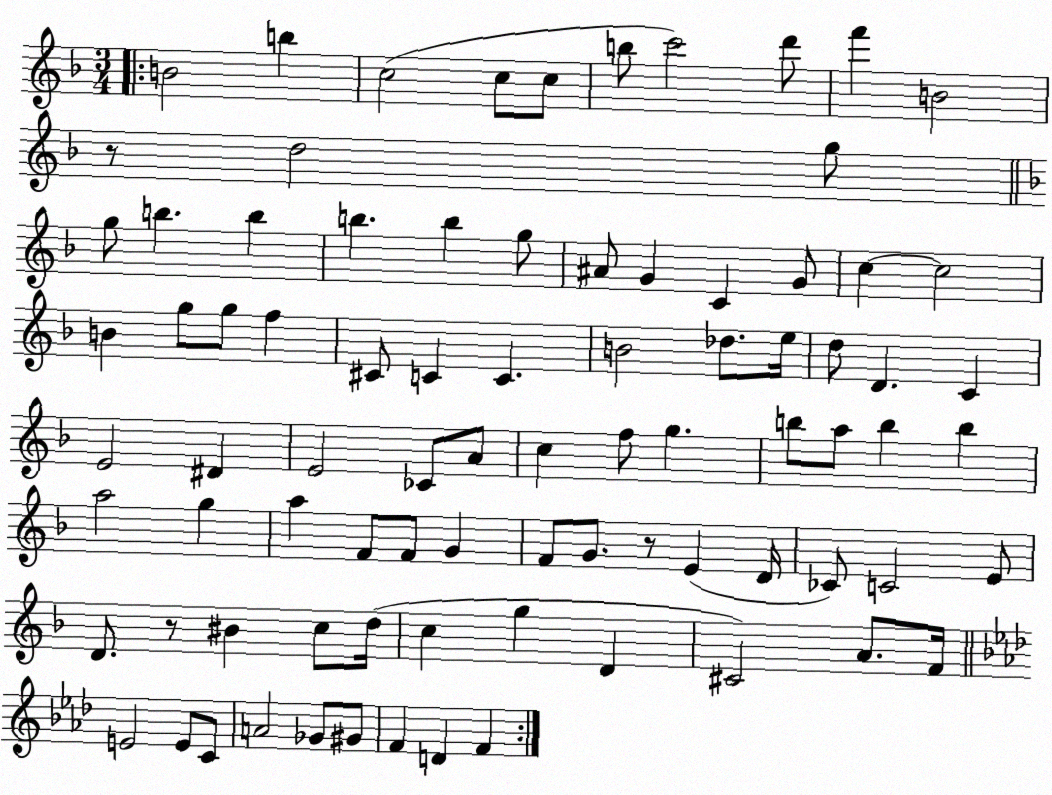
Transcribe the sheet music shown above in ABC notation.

X:1
T:
M:3/4
L:1/8
K:F
|: =B4 =b2 | (c4 c c | =b c'4) d' | f'2 =B4 |
z d4 g ||
K:Dm
g =b3 =b2 | =b3 =b2 g | ^A G2 C2 G | c2- c4 |
=B2 g g f2 | ^C =C2 =C3 | =B4 _d3/2 e/2 | d D3 C2 |
E4 ^D2 | E4 _C A | c2 f g3 | =b a =b2 =b2 |
a4 g2 | a2 F F G2 | F G3/2 z (E2 D/2 | _C) =C4 E |
D3/2 z ^B2 c (d/2 | c2 g2 D2 | ^C4) A3/2 F/2 ||
K:Ab
=E4 =E C | =A4 _G ^G | F2 =D2 F2 :|